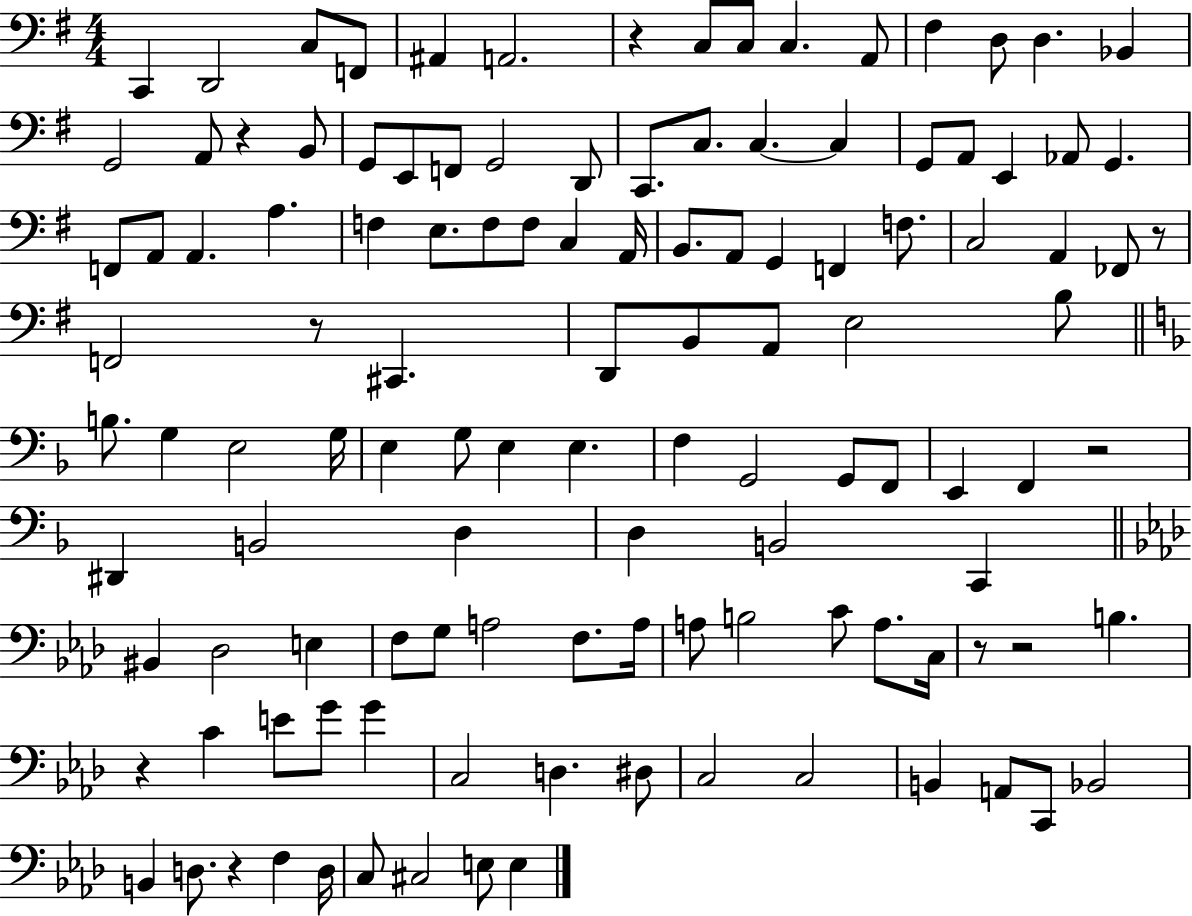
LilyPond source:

{
  \clef bass
  \numericTimeSignature
  \time 4/4
  \key g \major
  c,4 d,2 c8 f,8 | ais,4 a,2. | r4 c8 c8 c4. a,8 | fis4 d8 d4. bes,4 | \break g,2 a,8 r4 b,8 | g,8 e,8 f,8 g,2 d,8 | c,8. c8. c4.~ c4 | g,8 a,8 e,4 aes,8 g,4. | \break f,8 a,8 a,4. a4. | f4 e8. f8 f8 c4 a,16 | b,8. a,8 g,4 f,4 f8. | c2 a,4 fes,8 r8 | \break f,2 r8 cis,4. | d,8 b,8 a,8 e2 b8 | \bar "||" \break \key f \major b8. g4 e2 g16 | e4 g8 e4 e4. | f4 g,2 g,8 f,8 | e,4 f,4 r2 | \break dis,4 b,2 d4 | d4 b,2 c,4 | \bar "||" \break \key aes \major bis,4 des2 e4 | f8 g8 a2 f8. a16 | a8 b2 c'8 a8. c16 | r8 r2 b4. | \break r4 c'4 e'8 g'8 g'4 | c2 d4. dis8 | c2 c2 | b,4 a,8 c,8 bes,2 | \break b,4 d8. r4 f4 d16 | c8 cis2 e8 e4 | \bar "|."
}